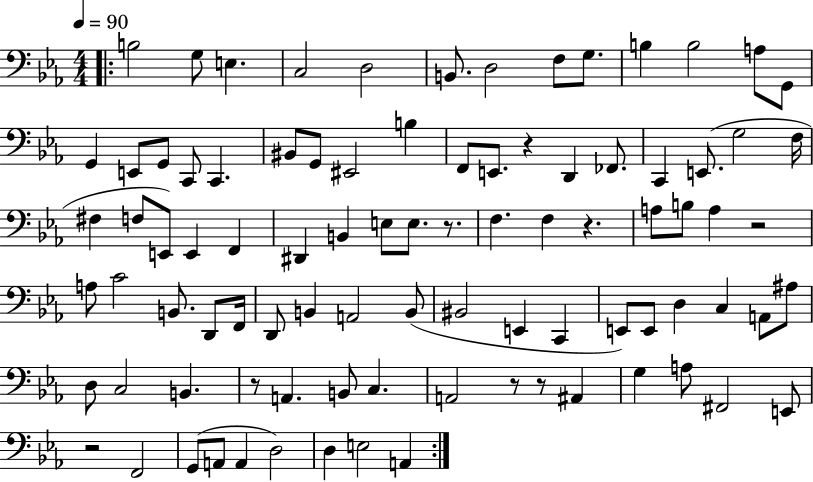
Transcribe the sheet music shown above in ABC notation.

X:1
T:
M:4/4
L:1/8
Q:1/4=90
K:Eb clef=bass
|: =B,4 G, =E,3 | C,4 D,4 | =B,,3/2 D,4 F, G,3/2 | =B,2 =B,4 =A, G,, |
G,,2 =E,, G,, C,, C,,3 | ^B,, G,, ^E,,4 =B,2 | F,, =E,,3/2 z2 D,,2 _F,,3/2 | C,,2 (=E,,3/2 G,4 F,/2 |
^F,2 =F, =E,,) =E,,2 =F,,2 | ^D,,2 =B,,2 =E, =E,3/2 z3/2 | F,3 F,2 z3 | =A, =B, =A,2 z4 |
=A, C4 =B,,3/2 D,, F,,/2 | D,, =B,,2 =A,,4 (=B,, | ^B,,4 =E,,2 C,,2 | =E,,) =E,, D,2 C,2 =A,, ^A, |
D, C,4 =B,,3 | z =A,,3 =B,, C,3 | =A,,4 z z ^A,,2 | G,2 =A, ^F,,4 =E,, |
z4 F,,4 | (G,, =A,, =A,,2 D,4) | D,2 =E,4 =A,,2 :|